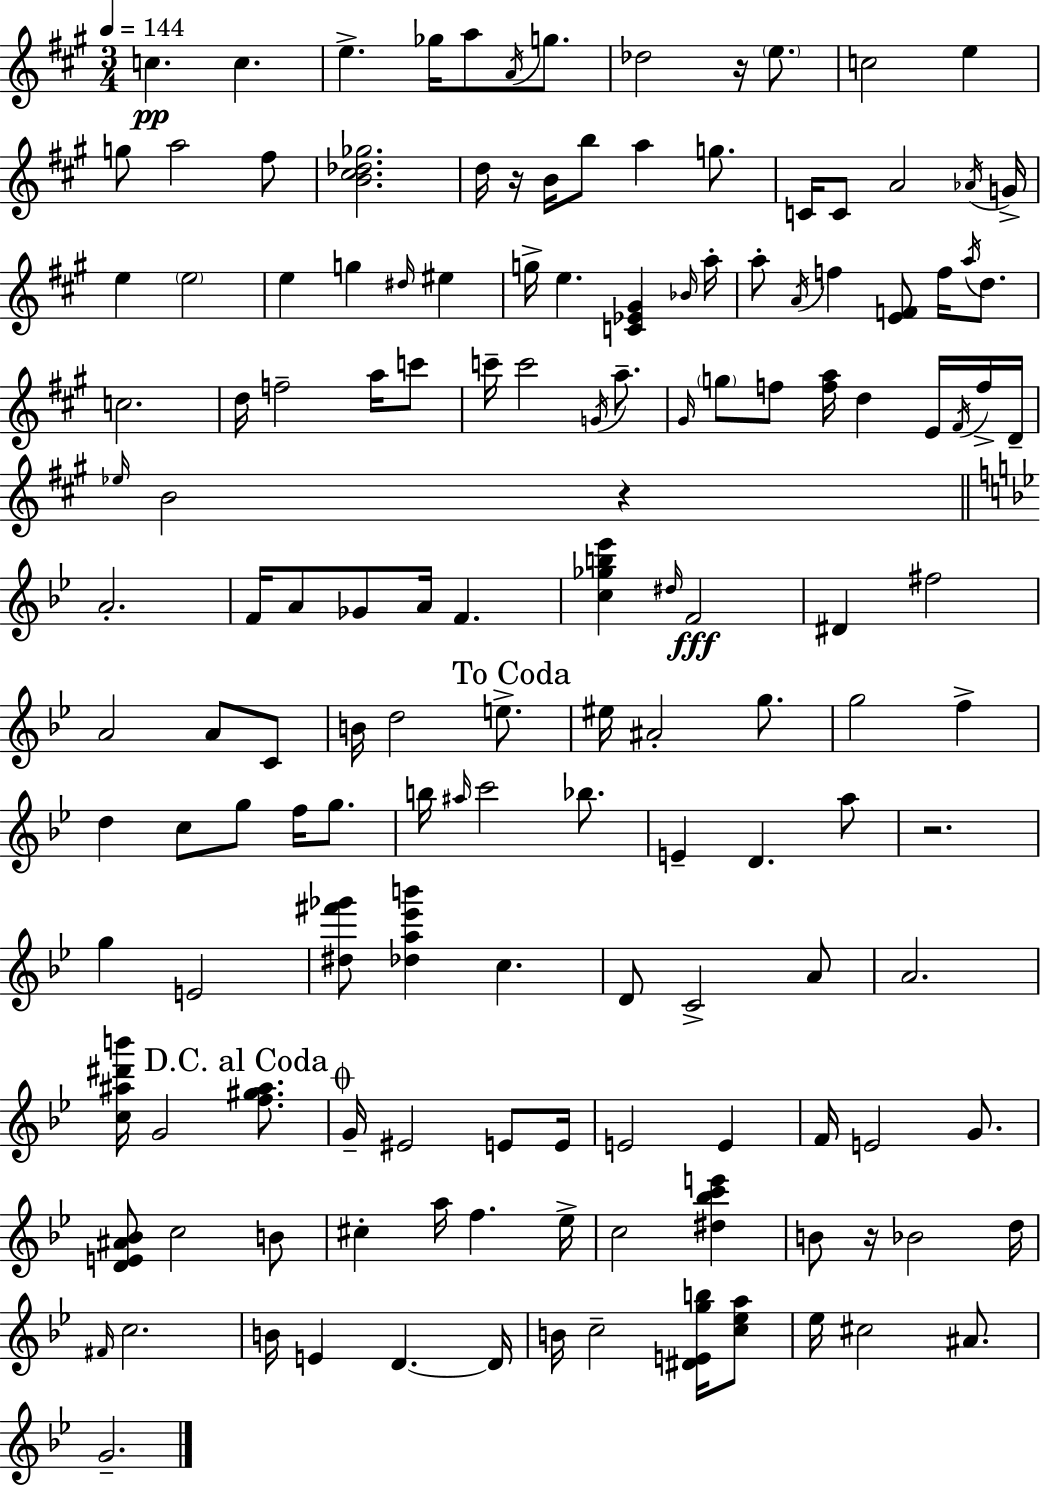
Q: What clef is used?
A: treble